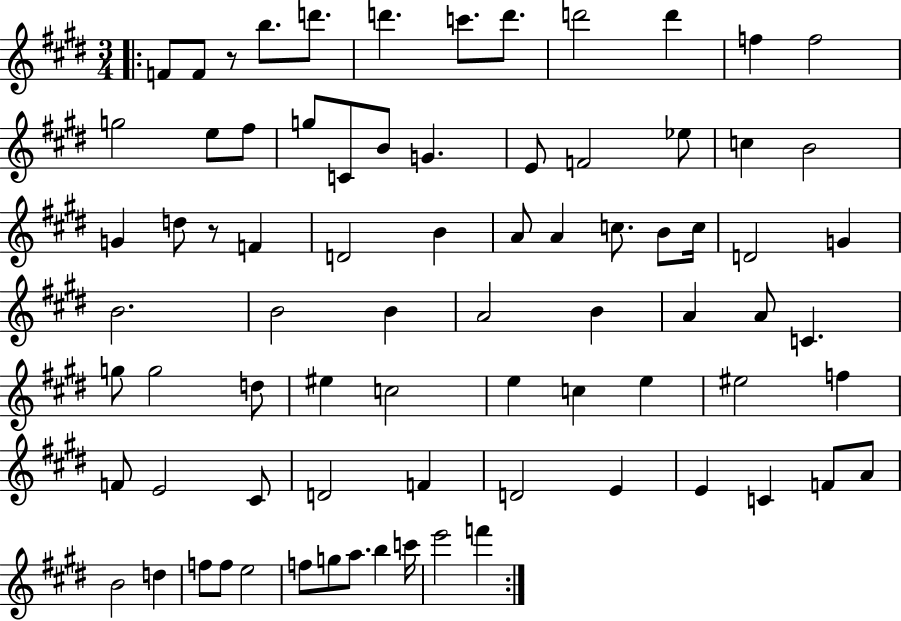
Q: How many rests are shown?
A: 2